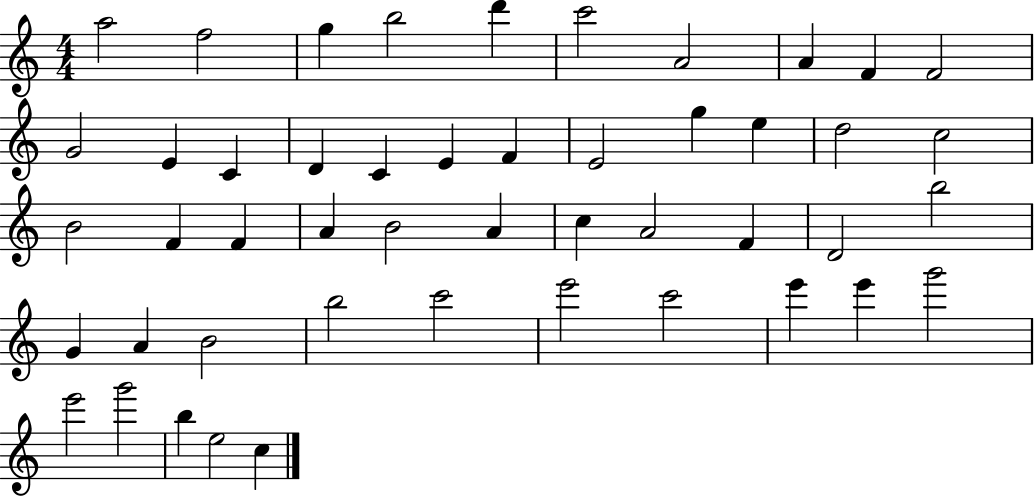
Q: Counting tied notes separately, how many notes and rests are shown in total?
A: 48